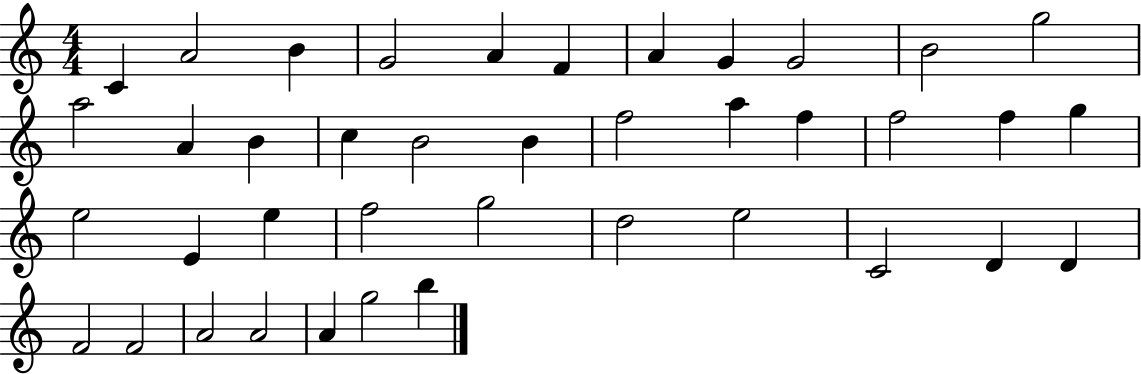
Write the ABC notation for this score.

X:1
T:
M:4/4
L:1/8
K:C
C2 A4 B2 | G4 A2 F2 | A2 G2 G4 | B4 g4 |
a4 A2 B2 | c2 B4 B2 | f4 a2 f2 | f4 f2 g2 |
e4 E2 e2 | f4 g4 | d4 e4 | C4 D2 D2 |
F4 F4 | A4 A4 | A2 g4 b2 |]